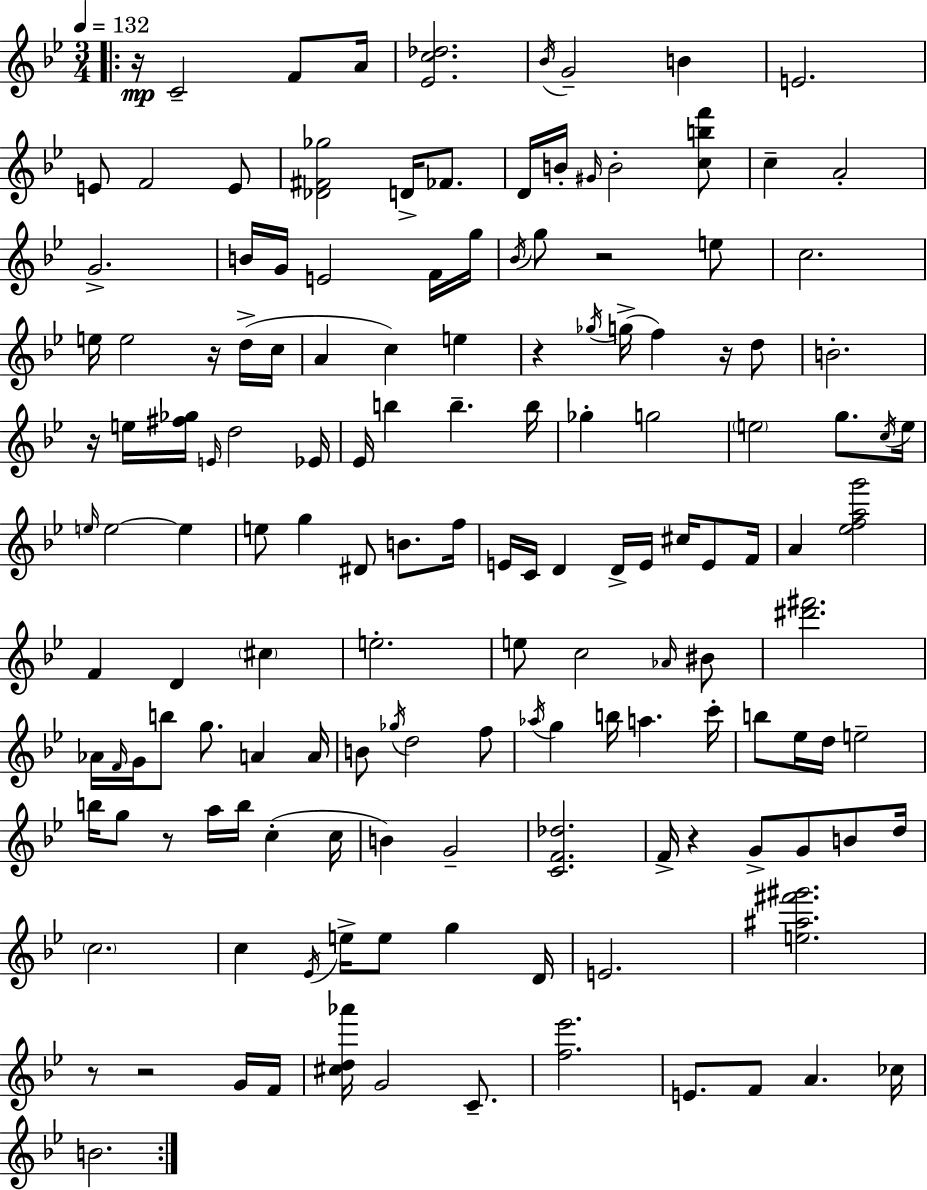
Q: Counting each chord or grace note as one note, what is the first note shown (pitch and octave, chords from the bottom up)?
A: C4